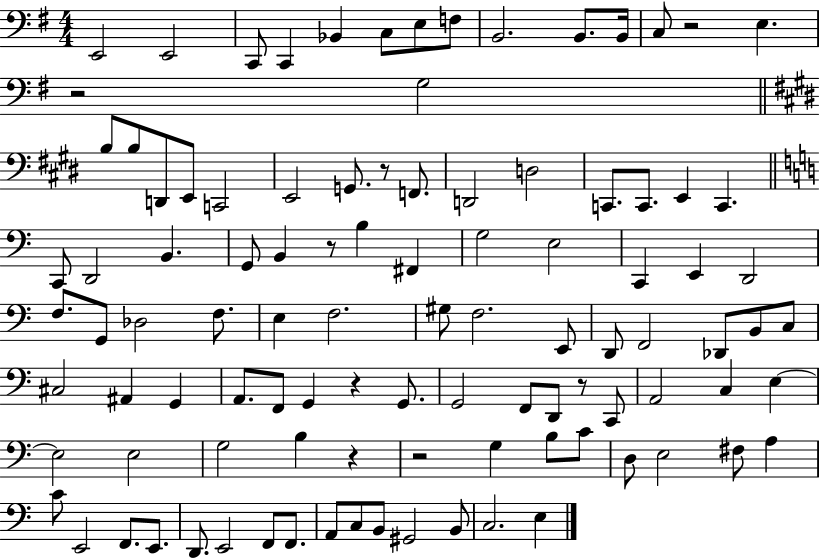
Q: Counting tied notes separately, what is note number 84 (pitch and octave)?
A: D2